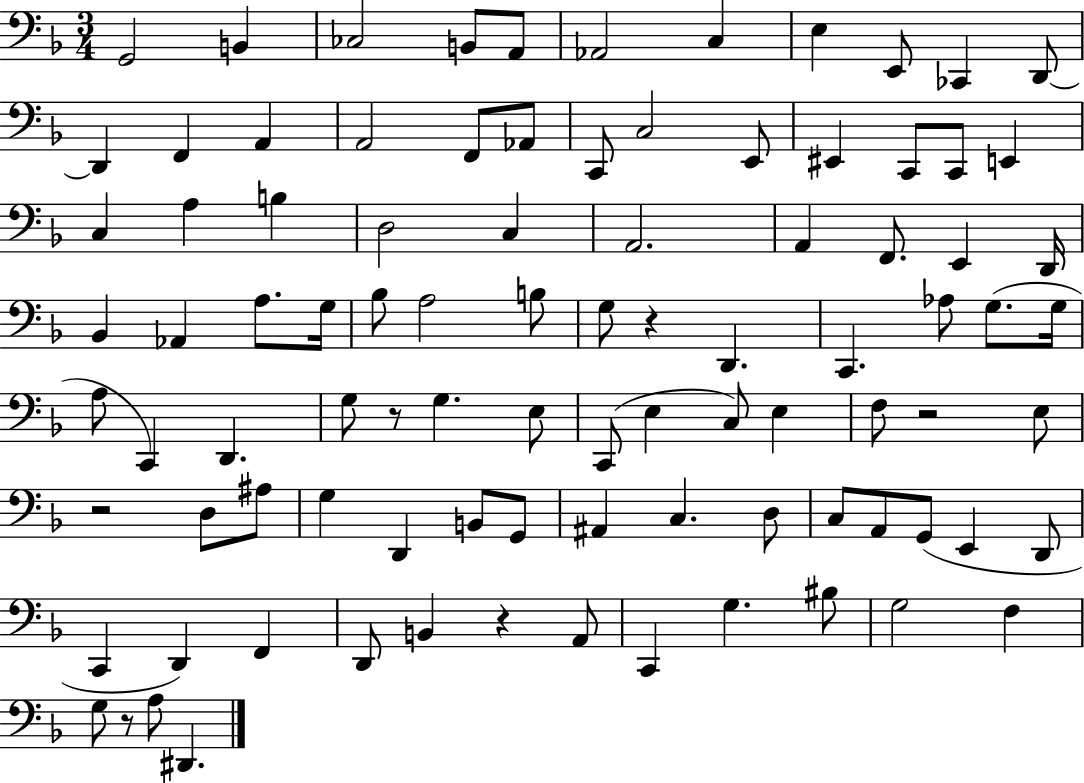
G2/h B2/q Cb3/h B2/e A2/e Ab2/h C3/q E3/q E2/e Cb2/q D2/e D2/q F2/q A2/q A2/h F2/e Ab2/e C2/e C3/h E2/e E#2/q C2/e C2/e E2/q C3/q A3/q B3/q D3/h C3/q A2/h. A2/q F2/e. E2/q D2/s Bb2/q Ab2/q A3/e. G3/s Bb3/e A3/h B3/e G3/e R/q D2/q. C2/q. Ab3/e G3/e. G3/s A3/e C2/q D2/q. G3/e R/e G3/q. E3/e C2/e E3/q C3/e E3/q F3/e R/h E3/e R/h D3/e A#3/e G3/q D2/q B2/e G2/e A#2/q C3/q. D3/e C3/e A2/e G2/e E2/q D2/e C2/q D2/q F2/q D2/e B2/q R/q A2/e C2/q G3/q. B#3/e G3/h F3/q G3/e R/e A3/e D#2/q.